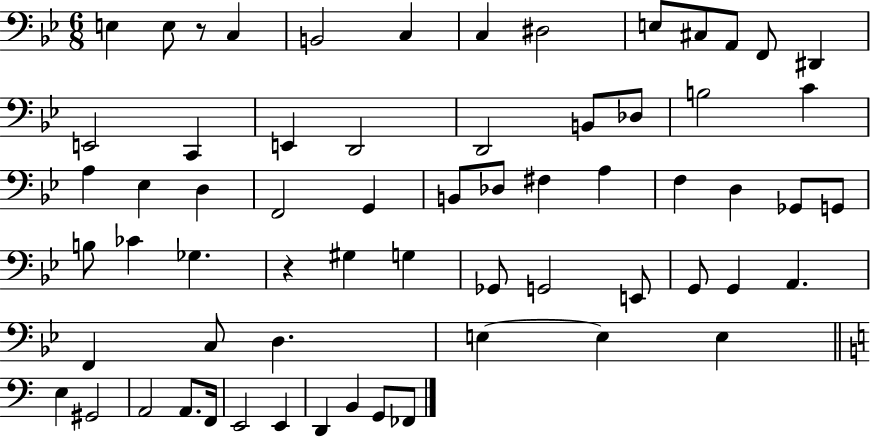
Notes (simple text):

E3/q E3/e R/e C3/q B2/h C3/q C3/q D#3/h E3/e C#3/e A2/e F2/e D#2/q E2/h C2/q E2/q D2/h D2/h B2/e Db3/e B3/h C4/q A3/q Eb3/q D3/q F2/h G2/q B2/e Db3/e F#3/q A3/q F3/q D3/q Gb2/e G2/e B3/e Cb4/q Gb3/q. R/q G#3/q G3/q Gb2/e G2/h E2/e G2/e G2/q A2/q. F2/q C3/e D3/q. E3/q E3/q E3/q E3/q G#2/h A2/h A2/e. F2/s E2/h E2/q D2/q B2/q G2/e Fb2/e